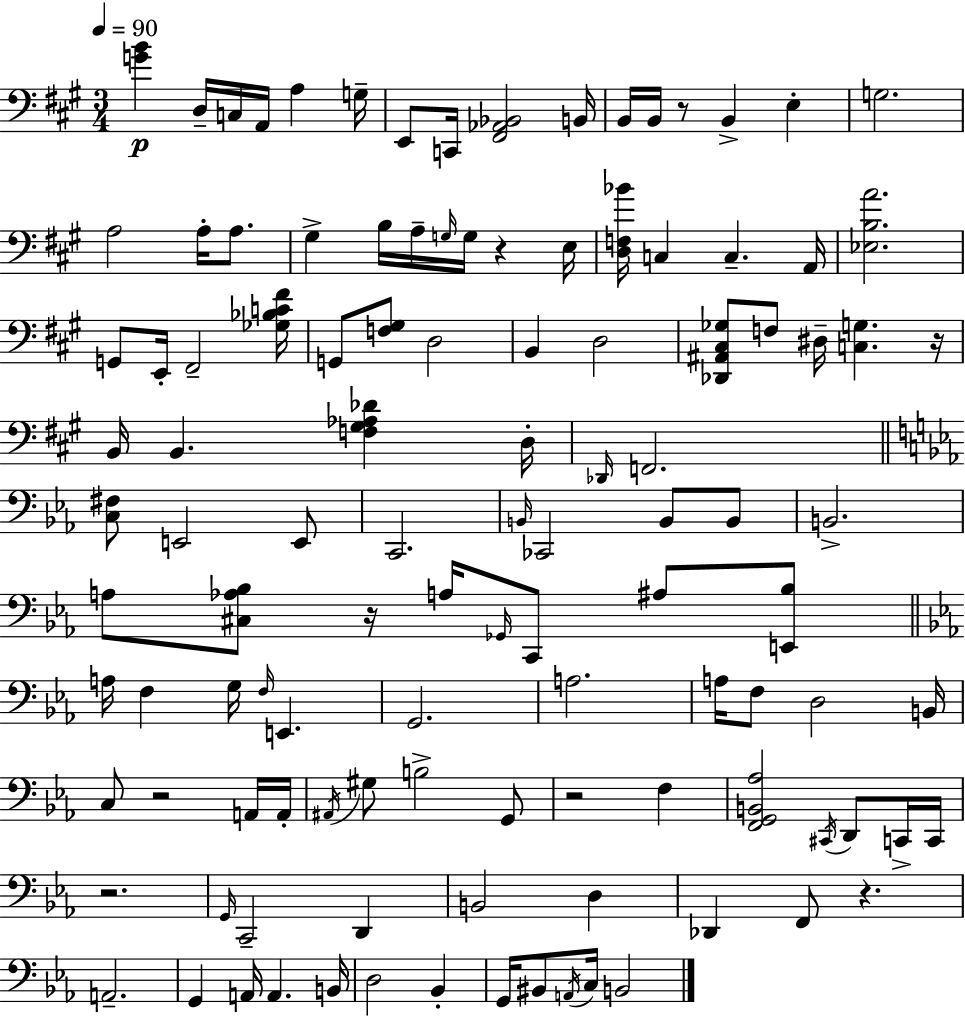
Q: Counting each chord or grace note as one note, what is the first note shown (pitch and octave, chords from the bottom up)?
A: [G4,B4]